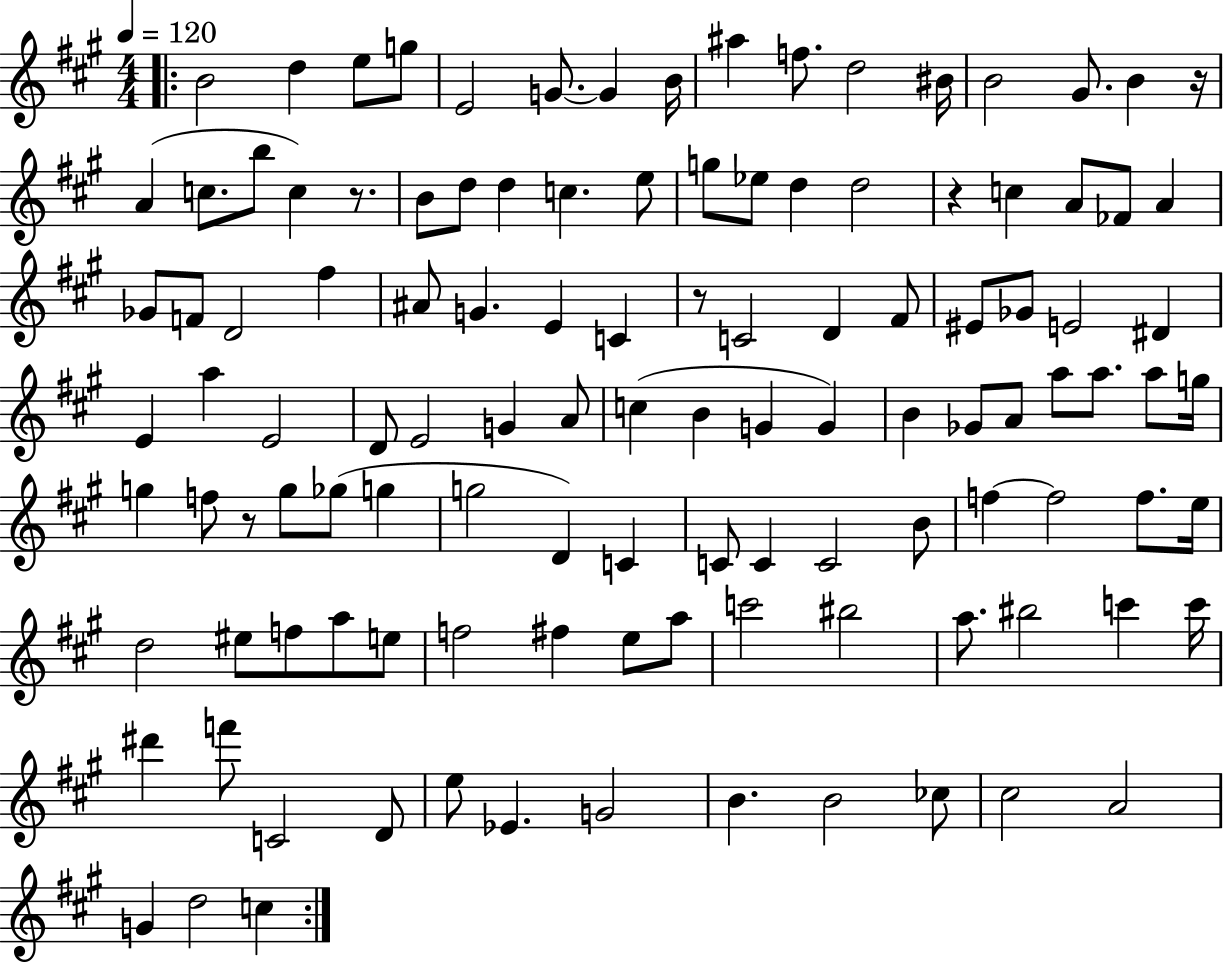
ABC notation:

X:1
T:
M:4/4
L:1/8
Q:1/4=120
K:A
|: B4 d2 e =g | E4 =G3/2- =G2 B/2 | ^a2 =f3/2 d4 ^B/2 | B4 G3/2 B2 z/2 |
(A2 =c3/2 b =c2) z3/2 | B d d2 =c3 e | =g _e d2 d4 | z2 =c2 A _F A2 |
_G =F D4 ^f2 | ^A =G3 E2 =C2 | z =C4 D2 F | ^E _G =E4 ^D2 |
E2 a2 E4 | D E4 =G2 A | (=c2 B2 =G2 =G2) | B2 _G A a a3/2 a =g/2 |
=g2 =f z =g (_g =g2 | =g4 D2) =C2 | =C =C2 =C4 B | =f2- =f4 =f3/2 e/2 |
d4 ^e =f a =e | =f4 ^f2 e a | =c'4 ^b4 | a3/2 ^b4 =c'2 =c'/2 |
^d'2 =f' =C4 =D | e _E3 =G4 | B3 B4 _c | c4 A4 |
=G2 d4 =c2 :|